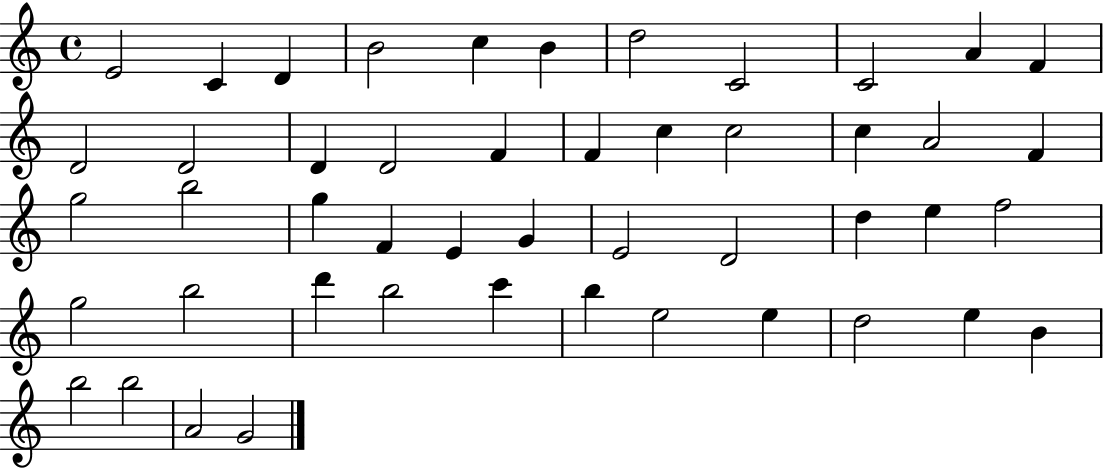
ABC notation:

X:1
T:
M:C
L:1/8
K:C
E4 C2 D2 | B4 c2 B2 | d4 C4 | C4 A2 F2 |
D4 D4 | D2 D4 F2 | F2 c2 c4 | c2 A4 F2 |
g4 b4 | g2 F2 E2 G2 | E4 D4 | d2 e2 f4 |
g4 b4 | d'2 b4 c'2 | b2 e4 e2 | d4 e2 B2 |
b4 b4 | A4 G4 |]